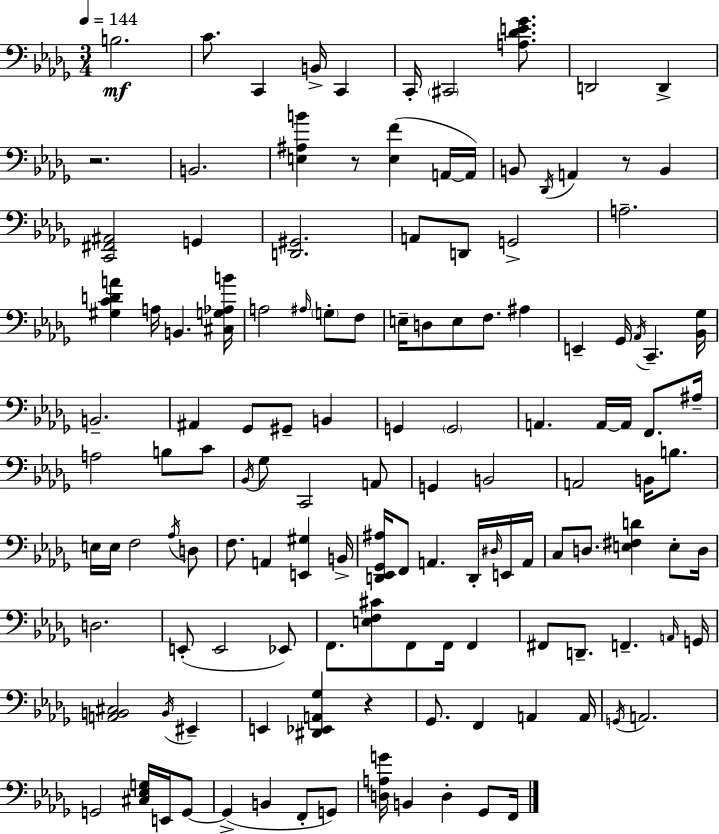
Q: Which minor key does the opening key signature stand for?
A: Bb minor